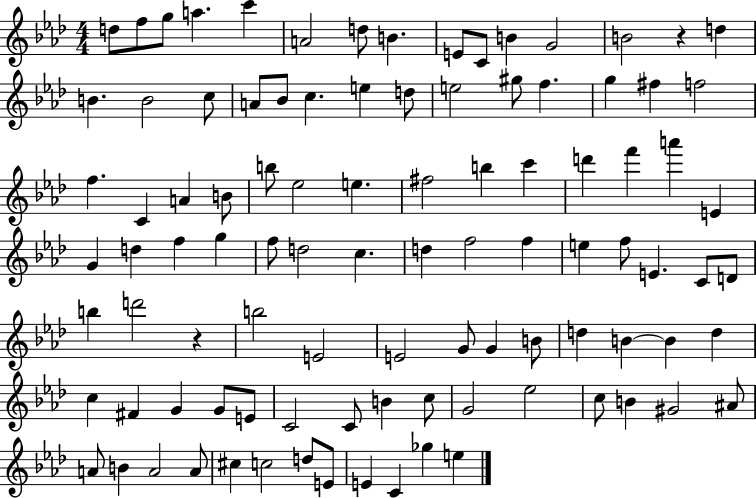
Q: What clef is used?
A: treble